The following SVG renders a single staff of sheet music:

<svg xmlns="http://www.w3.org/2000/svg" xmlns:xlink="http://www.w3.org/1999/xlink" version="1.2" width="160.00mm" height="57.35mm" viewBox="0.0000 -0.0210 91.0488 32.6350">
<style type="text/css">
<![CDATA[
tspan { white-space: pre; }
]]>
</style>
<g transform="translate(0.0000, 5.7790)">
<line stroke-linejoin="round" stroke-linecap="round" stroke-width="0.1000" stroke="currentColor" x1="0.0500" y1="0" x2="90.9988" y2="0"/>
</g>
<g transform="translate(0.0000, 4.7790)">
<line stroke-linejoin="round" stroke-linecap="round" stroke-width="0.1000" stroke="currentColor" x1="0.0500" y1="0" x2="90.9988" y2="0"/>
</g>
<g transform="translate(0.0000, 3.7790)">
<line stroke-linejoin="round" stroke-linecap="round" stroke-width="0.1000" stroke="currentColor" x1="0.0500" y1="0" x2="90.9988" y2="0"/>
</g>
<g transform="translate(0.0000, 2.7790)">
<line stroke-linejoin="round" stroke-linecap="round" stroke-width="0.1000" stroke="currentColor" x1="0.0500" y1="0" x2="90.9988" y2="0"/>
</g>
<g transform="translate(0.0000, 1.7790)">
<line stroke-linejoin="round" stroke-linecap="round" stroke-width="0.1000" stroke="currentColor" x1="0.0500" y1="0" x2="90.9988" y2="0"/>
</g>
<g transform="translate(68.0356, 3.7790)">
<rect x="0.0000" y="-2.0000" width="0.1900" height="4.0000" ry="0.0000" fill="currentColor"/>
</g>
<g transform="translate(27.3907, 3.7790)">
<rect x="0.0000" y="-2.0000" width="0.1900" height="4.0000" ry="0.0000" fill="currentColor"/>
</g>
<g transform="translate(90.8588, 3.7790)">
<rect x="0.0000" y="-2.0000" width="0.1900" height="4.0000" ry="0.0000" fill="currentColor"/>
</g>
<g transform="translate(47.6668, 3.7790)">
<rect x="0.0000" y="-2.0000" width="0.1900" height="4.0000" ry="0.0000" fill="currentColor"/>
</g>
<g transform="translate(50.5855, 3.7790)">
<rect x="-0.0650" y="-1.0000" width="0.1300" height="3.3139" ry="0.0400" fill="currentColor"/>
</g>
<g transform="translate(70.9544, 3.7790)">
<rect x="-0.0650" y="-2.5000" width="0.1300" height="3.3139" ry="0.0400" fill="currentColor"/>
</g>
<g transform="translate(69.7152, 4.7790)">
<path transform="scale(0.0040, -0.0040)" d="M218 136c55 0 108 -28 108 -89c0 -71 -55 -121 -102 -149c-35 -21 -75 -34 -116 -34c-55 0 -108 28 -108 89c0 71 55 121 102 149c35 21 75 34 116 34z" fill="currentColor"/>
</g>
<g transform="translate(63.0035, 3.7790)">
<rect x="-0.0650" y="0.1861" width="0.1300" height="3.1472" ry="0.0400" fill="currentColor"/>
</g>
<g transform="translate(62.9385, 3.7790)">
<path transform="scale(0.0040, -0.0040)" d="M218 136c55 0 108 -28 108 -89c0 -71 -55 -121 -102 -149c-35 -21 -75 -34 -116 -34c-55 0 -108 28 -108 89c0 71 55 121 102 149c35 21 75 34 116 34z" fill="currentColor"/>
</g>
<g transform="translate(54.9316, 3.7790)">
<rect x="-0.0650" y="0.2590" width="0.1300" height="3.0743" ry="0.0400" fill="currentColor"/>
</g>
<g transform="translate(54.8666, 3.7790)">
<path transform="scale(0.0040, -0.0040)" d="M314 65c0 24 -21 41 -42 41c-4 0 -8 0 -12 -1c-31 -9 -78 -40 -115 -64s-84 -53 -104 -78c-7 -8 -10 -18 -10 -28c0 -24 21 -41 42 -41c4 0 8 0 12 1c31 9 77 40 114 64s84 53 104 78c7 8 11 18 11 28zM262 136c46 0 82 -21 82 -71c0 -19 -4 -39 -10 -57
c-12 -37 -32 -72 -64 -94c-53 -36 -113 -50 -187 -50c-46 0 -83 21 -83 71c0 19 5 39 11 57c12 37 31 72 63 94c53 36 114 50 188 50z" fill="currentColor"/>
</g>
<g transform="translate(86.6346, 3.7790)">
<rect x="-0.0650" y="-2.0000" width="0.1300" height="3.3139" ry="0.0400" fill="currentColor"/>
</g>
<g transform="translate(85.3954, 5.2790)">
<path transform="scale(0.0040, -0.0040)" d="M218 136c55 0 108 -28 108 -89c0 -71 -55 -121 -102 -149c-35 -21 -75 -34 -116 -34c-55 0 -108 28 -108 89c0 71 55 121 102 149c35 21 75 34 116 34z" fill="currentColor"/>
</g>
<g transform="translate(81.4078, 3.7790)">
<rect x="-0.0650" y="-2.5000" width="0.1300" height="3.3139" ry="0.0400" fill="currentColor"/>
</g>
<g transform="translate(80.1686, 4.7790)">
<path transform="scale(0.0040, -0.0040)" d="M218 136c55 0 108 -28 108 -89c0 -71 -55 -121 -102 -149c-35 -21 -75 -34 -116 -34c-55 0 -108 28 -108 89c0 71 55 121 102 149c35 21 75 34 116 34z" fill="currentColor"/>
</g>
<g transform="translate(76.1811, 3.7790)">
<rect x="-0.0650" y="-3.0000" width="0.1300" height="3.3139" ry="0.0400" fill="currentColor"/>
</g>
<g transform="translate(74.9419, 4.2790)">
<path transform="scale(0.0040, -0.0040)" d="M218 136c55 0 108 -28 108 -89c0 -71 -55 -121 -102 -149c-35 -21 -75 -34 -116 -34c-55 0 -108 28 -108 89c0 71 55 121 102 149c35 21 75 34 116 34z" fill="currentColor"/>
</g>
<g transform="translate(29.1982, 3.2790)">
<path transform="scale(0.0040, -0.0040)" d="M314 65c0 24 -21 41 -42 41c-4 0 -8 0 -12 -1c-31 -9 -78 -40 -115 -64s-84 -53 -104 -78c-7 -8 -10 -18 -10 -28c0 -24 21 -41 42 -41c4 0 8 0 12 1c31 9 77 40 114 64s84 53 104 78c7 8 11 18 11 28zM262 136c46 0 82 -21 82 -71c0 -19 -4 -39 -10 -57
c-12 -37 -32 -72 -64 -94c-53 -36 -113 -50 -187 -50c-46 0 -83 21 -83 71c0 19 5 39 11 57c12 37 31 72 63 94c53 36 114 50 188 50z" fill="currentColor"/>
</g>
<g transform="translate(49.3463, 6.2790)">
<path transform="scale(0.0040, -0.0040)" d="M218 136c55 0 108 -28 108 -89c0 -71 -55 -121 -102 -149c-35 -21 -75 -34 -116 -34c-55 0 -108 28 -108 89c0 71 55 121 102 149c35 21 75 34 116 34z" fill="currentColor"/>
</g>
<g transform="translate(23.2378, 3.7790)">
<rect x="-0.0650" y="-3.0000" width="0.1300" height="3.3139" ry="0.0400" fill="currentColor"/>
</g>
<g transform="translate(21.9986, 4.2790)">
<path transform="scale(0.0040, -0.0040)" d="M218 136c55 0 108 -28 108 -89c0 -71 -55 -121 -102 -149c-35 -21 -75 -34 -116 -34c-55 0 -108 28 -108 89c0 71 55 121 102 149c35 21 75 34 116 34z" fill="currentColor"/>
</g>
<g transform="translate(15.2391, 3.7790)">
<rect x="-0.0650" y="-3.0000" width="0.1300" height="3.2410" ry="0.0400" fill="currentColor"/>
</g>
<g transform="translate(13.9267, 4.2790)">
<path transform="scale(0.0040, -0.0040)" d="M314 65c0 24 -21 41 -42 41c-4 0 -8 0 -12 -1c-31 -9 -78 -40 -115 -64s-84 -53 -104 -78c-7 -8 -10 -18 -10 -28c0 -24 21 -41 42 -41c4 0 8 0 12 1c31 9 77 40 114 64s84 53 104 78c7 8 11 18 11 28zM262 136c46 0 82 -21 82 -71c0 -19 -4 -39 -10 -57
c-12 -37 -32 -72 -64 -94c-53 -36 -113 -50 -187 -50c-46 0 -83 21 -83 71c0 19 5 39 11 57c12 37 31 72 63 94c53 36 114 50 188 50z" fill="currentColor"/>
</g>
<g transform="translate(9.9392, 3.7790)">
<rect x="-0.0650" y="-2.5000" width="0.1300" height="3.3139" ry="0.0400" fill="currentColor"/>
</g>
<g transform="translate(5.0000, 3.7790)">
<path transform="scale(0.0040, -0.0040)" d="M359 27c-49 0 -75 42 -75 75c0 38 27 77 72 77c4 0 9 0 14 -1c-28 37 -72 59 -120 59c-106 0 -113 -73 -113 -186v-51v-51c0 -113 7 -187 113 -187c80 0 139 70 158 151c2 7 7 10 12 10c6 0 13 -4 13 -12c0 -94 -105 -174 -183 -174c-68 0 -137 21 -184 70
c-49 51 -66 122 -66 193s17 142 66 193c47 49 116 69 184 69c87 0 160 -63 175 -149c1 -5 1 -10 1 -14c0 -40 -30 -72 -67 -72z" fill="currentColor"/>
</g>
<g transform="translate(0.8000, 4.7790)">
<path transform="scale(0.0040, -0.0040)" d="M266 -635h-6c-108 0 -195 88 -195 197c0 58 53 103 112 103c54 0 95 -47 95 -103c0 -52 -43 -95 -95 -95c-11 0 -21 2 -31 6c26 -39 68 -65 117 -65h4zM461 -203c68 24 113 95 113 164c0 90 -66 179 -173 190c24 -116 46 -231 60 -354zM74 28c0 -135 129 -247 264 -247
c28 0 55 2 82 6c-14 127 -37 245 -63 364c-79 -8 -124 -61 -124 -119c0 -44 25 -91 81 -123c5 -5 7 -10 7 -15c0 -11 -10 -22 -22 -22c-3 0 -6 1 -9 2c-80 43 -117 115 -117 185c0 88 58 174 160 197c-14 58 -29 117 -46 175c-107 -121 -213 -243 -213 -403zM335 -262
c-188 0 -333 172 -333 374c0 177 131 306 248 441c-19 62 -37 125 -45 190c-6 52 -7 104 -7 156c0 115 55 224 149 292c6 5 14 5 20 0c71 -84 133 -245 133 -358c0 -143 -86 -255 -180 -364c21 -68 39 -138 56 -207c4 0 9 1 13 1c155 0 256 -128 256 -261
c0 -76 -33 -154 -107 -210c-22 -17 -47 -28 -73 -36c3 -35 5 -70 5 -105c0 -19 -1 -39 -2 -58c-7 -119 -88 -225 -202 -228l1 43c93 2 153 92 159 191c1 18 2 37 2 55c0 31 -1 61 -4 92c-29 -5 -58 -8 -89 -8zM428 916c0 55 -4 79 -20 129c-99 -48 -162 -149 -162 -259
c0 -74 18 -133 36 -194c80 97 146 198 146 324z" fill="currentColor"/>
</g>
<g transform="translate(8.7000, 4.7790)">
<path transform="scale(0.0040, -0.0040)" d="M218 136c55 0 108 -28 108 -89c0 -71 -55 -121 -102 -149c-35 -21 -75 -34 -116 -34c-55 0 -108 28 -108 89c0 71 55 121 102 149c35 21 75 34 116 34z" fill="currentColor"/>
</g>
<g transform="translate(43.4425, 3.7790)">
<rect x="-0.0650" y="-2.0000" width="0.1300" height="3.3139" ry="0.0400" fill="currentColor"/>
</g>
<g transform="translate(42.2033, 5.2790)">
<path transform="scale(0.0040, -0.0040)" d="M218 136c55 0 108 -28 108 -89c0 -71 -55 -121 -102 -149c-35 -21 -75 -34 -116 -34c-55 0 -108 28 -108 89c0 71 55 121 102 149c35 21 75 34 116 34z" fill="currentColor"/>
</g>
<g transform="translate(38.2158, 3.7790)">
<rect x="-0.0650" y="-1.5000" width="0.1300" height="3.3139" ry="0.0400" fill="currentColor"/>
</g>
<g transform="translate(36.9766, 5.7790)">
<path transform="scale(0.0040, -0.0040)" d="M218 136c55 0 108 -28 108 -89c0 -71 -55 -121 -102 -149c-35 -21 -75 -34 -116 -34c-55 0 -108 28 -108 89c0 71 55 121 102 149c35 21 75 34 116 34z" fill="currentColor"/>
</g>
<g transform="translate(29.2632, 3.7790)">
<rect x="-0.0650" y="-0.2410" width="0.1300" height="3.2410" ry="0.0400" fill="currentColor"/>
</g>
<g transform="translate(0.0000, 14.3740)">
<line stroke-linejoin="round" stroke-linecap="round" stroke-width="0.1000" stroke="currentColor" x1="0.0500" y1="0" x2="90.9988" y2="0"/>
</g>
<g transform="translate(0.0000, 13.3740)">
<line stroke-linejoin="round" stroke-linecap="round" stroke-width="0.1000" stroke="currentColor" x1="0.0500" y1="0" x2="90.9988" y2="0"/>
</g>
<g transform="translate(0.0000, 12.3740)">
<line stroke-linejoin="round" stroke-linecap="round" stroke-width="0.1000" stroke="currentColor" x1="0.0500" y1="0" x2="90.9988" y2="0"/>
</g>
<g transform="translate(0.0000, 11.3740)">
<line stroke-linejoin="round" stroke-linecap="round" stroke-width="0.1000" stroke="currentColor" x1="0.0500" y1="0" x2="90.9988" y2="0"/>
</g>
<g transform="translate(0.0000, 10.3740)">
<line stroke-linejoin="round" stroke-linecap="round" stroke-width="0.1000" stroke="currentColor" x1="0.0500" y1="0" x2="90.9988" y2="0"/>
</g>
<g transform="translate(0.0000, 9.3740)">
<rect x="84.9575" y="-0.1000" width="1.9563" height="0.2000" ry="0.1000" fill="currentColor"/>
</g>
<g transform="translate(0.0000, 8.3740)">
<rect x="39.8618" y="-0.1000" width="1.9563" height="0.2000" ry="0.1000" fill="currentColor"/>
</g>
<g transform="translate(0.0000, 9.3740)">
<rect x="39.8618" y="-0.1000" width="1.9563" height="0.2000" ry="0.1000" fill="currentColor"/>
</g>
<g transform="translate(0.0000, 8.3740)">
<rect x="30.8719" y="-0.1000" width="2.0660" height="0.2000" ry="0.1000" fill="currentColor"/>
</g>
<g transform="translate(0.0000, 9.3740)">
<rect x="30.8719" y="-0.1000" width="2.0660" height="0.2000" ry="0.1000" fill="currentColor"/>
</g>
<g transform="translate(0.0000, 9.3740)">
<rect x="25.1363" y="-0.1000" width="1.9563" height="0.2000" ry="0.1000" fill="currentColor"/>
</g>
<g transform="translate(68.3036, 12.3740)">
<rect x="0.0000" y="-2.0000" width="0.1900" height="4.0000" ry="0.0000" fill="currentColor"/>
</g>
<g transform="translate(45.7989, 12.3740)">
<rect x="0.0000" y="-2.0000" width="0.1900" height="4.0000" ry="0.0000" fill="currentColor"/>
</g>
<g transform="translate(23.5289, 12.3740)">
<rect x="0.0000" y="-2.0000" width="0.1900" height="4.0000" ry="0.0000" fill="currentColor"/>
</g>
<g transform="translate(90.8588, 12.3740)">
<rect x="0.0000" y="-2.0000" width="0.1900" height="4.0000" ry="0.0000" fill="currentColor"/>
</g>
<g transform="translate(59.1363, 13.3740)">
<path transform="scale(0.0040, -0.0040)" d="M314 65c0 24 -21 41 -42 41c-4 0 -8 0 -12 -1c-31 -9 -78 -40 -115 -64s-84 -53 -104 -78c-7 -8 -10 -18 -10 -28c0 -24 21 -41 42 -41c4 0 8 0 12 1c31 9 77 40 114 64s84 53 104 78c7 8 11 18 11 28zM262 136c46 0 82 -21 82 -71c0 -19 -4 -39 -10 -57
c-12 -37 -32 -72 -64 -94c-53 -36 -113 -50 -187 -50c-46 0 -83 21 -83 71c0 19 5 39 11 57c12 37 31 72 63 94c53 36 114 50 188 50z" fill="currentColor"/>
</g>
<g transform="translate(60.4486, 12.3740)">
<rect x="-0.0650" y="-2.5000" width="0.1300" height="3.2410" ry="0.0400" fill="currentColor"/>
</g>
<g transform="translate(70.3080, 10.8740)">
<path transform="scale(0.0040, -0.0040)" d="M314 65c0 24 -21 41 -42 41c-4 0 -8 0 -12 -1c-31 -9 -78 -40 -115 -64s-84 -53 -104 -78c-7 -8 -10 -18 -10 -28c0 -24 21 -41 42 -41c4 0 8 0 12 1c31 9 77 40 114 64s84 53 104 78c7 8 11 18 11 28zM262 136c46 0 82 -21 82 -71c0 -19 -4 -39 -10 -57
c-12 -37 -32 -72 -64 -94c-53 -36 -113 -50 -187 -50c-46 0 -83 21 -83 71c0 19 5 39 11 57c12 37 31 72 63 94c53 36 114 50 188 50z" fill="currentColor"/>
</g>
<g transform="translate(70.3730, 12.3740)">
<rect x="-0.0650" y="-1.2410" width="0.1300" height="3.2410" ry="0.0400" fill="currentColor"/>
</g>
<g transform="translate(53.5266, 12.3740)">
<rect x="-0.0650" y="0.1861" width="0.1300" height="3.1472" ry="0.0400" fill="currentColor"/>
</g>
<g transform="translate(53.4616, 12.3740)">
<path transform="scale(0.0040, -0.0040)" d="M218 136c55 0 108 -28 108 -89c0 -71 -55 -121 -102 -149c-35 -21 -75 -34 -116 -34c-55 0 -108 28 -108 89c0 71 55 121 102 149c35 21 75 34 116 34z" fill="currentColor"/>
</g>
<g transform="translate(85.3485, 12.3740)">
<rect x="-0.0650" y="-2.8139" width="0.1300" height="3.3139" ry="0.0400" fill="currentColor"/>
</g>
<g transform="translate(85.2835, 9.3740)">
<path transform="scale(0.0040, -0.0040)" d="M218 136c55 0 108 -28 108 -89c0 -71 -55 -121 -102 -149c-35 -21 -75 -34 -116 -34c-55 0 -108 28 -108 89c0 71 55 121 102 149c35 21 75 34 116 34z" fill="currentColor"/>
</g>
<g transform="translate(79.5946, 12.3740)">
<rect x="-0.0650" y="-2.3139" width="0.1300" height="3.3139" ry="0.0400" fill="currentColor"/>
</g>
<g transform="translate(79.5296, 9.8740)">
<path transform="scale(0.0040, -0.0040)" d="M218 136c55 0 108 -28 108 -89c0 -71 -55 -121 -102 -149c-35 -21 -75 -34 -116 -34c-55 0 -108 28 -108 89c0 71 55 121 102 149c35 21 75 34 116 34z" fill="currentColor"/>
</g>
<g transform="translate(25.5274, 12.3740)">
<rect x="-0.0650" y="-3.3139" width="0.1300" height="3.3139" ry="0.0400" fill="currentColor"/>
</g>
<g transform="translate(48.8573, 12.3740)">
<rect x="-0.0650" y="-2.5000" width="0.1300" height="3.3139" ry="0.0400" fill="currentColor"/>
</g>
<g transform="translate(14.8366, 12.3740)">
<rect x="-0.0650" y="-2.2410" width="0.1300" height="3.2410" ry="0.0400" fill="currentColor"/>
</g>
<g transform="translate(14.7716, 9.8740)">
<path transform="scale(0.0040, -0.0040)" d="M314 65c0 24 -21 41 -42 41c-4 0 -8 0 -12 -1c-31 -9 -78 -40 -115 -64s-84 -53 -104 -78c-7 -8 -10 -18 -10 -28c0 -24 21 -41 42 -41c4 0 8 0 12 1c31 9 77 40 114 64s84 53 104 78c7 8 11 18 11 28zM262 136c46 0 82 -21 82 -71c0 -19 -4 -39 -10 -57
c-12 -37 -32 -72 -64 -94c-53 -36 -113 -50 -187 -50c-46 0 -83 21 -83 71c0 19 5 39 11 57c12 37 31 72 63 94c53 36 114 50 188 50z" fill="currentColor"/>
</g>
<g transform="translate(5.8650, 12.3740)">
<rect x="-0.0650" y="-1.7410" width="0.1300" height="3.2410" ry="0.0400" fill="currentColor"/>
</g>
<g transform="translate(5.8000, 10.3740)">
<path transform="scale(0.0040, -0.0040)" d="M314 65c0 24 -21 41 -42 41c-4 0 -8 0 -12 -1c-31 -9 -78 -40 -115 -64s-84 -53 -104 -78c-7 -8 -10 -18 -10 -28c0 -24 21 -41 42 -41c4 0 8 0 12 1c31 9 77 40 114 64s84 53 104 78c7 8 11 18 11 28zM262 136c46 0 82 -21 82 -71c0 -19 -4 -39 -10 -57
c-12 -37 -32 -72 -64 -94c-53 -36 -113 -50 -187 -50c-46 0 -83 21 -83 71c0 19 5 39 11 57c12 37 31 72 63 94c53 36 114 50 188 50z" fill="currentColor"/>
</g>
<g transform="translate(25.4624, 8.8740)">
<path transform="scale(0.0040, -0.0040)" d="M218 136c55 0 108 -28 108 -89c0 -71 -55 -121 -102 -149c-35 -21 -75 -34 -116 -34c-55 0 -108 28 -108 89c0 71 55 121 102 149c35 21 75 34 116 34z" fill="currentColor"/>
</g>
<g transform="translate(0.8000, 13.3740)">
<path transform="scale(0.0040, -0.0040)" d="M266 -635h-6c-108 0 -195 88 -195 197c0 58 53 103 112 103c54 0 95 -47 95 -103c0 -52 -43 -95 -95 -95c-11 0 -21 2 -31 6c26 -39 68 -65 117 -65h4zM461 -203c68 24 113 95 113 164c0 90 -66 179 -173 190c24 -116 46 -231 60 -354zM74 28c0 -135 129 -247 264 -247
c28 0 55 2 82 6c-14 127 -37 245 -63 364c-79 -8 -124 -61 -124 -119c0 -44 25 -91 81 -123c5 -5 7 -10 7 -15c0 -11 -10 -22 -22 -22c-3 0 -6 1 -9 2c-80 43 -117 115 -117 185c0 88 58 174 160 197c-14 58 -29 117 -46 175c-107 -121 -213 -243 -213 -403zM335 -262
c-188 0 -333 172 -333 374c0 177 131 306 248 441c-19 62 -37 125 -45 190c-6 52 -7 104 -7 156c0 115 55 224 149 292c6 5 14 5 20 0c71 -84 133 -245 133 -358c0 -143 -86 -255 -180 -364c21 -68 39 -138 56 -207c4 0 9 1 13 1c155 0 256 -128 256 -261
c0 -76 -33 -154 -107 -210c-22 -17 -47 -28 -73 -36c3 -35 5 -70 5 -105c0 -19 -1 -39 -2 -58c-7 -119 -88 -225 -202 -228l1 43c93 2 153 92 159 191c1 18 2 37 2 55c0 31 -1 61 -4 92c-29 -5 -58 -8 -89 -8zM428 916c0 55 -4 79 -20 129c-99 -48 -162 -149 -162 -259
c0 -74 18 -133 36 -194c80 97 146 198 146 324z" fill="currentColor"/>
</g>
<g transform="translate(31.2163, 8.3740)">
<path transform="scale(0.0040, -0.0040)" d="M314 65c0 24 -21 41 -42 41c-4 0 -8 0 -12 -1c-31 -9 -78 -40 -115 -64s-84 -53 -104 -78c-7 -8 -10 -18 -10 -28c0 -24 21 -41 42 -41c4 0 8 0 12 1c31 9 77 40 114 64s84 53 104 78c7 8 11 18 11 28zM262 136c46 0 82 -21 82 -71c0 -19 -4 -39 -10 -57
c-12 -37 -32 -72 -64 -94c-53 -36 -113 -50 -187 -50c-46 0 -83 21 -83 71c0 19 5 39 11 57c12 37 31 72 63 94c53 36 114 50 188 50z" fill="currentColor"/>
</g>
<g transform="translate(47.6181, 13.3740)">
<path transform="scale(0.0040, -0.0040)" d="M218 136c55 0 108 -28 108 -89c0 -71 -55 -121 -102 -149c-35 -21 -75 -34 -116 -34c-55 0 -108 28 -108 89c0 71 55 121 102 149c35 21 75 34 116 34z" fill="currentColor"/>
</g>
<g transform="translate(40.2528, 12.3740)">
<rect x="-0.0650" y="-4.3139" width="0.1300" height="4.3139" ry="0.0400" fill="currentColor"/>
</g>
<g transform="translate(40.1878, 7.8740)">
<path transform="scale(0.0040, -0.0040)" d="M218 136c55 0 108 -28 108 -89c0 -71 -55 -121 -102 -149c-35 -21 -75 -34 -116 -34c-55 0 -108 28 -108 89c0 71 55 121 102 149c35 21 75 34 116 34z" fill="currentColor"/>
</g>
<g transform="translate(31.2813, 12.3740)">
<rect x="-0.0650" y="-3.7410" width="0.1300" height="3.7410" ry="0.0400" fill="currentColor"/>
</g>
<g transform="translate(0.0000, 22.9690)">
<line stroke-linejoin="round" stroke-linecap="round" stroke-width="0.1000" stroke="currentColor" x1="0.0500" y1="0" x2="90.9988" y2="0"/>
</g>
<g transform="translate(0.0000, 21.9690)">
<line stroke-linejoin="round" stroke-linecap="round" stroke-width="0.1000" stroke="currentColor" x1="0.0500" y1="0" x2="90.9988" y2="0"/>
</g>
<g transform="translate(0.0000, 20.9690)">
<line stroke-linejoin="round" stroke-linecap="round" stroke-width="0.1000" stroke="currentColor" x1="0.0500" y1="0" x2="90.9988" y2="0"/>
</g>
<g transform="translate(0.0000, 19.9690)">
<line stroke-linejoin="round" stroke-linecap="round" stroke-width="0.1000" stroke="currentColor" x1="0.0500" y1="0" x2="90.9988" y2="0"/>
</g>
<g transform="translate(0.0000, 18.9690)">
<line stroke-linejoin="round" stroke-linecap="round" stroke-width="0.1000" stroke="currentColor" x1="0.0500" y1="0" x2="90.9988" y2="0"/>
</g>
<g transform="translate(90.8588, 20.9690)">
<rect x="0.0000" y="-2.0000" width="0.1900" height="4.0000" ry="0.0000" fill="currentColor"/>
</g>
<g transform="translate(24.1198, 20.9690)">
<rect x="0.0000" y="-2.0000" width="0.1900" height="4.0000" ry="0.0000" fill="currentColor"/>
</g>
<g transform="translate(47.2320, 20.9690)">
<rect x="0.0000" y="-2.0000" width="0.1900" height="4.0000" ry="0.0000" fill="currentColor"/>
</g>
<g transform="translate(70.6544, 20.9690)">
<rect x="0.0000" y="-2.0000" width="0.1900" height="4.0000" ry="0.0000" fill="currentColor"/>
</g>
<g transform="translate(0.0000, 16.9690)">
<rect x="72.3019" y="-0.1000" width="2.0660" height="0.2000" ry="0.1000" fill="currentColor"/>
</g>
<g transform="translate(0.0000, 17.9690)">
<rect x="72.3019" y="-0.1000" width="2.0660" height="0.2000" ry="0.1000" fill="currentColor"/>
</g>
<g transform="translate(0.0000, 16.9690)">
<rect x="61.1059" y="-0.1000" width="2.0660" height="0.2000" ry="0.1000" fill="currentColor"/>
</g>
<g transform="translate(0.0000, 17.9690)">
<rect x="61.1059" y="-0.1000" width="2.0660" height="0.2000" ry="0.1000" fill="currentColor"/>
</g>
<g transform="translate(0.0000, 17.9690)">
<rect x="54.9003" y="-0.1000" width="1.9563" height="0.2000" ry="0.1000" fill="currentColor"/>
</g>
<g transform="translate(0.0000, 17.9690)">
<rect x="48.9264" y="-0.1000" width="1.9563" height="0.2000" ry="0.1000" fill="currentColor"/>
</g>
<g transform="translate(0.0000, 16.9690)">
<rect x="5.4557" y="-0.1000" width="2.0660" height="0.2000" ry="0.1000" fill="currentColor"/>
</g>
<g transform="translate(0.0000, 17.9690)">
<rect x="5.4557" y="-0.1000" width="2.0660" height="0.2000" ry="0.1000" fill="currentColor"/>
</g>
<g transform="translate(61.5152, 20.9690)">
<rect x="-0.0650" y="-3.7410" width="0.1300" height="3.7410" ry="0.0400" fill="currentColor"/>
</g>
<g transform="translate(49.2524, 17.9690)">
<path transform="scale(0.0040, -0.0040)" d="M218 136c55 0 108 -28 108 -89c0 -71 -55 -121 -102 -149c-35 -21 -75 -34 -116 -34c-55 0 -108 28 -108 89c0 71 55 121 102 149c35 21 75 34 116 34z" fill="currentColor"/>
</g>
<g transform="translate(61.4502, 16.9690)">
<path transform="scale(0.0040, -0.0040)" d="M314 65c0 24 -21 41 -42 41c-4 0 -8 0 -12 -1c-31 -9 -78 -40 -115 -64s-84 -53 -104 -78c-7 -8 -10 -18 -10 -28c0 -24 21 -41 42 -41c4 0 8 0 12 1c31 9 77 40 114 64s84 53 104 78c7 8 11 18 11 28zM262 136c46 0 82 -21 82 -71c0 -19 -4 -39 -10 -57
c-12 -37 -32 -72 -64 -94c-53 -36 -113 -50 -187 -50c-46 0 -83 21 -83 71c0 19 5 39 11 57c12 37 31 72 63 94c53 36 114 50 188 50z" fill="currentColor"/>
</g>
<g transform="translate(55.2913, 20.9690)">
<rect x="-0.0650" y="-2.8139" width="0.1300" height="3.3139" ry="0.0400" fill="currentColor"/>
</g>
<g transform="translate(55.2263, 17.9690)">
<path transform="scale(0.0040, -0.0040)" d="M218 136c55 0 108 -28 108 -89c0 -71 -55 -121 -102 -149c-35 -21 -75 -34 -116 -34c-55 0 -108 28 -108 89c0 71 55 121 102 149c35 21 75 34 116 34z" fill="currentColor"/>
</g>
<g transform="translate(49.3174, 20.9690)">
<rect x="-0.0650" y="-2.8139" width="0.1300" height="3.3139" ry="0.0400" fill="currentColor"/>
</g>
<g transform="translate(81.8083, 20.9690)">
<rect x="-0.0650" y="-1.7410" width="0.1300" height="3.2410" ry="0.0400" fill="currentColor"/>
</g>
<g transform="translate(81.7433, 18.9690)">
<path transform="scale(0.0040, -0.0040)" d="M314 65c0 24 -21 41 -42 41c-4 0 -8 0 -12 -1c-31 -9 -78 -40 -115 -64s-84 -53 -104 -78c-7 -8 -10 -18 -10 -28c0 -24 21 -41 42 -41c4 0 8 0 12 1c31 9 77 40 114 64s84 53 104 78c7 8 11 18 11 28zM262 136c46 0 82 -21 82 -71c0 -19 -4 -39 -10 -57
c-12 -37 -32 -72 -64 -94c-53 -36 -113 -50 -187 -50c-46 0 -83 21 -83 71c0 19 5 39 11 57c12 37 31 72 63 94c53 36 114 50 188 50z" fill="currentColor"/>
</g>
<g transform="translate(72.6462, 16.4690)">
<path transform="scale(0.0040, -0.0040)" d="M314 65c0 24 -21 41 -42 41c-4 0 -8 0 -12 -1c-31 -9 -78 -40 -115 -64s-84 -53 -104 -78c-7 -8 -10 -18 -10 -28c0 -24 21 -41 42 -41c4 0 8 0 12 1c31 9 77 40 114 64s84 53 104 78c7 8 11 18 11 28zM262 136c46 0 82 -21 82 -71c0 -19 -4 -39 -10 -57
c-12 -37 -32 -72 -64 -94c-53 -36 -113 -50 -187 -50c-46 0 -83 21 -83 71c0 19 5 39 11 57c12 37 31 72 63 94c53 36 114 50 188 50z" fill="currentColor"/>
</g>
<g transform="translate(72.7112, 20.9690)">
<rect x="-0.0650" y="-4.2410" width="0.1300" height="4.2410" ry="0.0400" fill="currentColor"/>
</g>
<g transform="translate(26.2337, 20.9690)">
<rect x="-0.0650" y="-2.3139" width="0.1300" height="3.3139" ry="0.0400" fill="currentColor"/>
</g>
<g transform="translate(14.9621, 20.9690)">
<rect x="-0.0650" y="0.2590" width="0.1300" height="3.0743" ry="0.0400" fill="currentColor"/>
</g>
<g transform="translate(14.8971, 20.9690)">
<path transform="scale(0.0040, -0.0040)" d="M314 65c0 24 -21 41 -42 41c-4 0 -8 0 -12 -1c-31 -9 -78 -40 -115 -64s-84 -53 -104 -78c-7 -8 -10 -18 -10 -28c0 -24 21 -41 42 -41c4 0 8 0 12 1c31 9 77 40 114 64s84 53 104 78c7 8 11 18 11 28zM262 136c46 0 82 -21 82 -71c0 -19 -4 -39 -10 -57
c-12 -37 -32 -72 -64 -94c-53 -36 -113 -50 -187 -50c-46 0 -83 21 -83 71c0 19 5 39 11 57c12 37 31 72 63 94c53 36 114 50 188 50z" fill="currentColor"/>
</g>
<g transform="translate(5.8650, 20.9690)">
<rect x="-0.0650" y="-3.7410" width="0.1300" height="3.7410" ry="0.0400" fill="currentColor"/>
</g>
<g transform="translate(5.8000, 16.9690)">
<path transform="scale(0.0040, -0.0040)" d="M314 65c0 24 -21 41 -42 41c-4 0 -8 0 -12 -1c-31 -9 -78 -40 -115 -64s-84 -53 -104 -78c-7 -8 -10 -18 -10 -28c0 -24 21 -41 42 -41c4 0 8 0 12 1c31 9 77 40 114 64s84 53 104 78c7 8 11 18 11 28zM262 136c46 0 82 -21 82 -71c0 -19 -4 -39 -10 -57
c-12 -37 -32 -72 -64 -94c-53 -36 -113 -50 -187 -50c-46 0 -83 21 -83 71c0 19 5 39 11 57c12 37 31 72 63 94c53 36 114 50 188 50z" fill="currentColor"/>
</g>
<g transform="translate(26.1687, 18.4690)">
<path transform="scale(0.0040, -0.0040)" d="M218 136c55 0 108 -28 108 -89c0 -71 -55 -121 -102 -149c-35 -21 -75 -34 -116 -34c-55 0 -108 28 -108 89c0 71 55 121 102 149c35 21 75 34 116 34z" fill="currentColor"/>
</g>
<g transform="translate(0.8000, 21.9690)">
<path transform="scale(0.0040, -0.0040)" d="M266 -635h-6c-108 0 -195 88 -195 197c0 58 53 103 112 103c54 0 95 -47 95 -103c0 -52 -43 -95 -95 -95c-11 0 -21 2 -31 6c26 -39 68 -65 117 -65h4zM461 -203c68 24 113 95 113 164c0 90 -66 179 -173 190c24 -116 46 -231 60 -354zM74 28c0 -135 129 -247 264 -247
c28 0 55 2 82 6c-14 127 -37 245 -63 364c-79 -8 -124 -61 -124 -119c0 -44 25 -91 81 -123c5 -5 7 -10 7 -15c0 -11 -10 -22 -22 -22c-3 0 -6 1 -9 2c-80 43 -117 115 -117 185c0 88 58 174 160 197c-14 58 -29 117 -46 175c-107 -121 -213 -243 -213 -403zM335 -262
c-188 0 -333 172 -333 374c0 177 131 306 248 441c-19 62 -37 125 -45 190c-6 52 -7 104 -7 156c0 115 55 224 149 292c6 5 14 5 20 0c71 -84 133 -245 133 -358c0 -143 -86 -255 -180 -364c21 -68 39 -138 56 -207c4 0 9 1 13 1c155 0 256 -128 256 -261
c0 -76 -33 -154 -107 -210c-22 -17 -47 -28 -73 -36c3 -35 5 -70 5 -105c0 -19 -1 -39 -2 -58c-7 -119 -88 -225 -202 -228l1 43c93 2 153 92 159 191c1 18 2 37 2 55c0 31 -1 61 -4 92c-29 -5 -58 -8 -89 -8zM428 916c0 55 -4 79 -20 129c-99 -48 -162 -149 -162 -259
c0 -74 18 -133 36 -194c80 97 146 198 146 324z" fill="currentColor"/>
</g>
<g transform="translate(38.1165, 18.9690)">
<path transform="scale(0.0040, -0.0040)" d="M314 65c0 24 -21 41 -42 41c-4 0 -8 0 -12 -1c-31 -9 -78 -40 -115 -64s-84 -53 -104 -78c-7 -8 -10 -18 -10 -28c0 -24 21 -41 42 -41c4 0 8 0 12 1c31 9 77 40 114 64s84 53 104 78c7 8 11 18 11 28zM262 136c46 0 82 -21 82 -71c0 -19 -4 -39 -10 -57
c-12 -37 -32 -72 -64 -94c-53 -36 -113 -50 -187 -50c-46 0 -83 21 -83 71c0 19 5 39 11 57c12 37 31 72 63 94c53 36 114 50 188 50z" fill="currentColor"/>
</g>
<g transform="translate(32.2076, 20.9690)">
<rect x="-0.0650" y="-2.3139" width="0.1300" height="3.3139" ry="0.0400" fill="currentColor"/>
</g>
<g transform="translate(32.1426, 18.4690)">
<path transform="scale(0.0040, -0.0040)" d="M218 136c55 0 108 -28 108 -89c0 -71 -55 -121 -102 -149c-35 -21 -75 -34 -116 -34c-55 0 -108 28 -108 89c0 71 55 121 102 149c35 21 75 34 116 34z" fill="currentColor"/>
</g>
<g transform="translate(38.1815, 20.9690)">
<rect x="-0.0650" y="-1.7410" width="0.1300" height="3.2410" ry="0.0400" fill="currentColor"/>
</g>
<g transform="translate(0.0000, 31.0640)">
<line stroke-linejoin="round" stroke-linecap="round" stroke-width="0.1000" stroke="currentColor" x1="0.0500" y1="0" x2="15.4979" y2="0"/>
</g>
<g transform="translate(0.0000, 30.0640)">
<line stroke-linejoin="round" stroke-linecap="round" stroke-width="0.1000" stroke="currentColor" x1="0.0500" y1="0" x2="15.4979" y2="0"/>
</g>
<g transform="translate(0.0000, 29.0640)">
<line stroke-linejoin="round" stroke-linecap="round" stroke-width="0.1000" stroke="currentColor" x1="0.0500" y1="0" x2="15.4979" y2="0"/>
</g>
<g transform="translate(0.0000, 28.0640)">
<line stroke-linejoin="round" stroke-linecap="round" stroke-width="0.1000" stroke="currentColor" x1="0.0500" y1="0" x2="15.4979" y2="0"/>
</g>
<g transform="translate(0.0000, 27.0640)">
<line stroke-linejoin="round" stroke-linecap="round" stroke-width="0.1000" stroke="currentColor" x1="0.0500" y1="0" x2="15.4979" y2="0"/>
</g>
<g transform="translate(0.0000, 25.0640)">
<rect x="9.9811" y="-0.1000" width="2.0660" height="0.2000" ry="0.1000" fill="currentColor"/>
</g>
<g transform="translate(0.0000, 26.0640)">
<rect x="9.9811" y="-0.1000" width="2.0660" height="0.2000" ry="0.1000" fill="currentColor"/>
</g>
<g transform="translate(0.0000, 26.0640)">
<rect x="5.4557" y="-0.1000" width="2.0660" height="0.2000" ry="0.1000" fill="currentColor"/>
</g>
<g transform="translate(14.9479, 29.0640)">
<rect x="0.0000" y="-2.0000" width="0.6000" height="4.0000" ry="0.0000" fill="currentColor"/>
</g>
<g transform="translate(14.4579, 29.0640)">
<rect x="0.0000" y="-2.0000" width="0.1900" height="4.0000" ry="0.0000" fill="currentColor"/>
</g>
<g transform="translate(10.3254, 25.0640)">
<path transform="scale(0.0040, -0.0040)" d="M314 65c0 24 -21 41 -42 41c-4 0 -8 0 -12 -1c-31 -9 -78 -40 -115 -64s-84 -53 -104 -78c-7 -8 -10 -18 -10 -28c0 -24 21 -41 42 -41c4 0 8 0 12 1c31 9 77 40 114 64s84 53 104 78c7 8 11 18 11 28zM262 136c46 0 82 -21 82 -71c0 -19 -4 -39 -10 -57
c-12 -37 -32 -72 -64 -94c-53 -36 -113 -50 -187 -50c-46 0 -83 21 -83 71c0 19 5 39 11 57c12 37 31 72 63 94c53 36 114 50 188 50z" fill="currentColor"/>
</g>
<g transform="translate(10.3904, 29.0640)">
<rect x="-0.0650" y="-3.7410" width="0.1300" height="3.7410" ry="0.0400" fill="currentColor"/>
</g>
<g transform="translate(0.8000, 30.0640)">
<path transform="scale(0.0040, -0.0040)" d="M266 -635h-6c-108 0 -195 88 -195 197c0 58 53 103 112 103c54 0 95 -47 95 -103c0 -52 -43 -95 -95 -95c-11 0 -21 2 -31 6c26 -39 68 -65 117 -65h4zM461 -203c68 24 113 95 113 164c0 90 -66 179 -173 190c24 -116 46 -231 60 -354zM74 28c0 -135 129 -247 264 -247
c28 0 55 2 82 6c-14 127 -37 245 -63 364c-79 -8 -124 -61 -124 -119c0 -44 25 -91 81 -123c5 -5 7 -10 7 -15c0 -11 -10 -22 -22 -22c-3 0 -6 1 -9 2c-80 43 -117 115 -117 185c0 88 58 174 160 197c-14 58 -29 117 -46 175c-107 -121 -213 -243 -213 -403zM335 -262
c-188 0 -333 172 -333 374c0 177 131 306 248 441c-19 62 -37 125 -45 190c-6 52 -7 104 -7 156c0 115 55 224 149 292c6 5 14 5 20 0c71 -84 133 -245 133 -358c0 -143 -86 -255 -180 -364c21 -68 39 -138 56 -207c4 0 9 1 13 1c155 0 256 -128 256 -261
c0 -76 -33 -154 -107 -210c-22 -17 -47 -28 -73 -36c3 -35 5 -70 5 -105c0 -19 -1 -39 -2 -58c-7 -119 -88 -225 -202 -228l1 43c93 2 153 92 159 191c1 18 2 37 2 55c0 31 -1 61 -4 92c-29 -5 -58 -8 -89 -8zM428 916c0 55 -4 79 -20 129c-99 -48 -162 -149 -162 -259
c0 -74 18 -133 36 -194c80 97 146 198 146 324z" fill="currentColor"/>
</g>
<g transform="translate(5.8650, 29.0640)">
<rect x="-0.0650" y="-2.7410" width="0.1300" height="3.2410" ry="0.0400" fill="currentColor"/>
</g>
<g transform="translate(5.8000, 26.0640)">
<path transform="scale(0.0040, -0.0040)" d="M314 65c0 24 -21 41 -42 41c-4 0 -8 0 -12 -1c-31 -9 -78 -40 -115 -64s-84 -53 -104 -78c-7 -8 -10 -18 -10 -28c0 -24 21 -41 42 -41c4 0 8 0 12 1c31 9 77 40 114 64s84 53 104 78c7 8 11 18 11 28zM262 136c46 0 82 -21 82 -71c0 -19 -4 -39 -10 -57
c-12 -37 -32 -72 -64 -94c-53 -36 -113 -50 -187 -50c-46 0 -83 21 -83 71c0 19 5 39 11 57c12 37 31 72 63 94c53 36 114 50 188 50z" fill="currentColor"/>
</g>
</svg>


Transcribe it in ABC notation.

X:1
T:
M:C
L:1/8
K:C
G2 A4 A2 | c4 E2 F2 | D2 B4 B2 | G2 A2 G2 F2 |
f4 g4 | b2 c'4 d'2 | G2 B2 G4 | e4 g2 a2 |
c'4 B4 | g2 g2 f4 | a2 a2 c'4 | d'4 f4 |
a4 c'4 |]